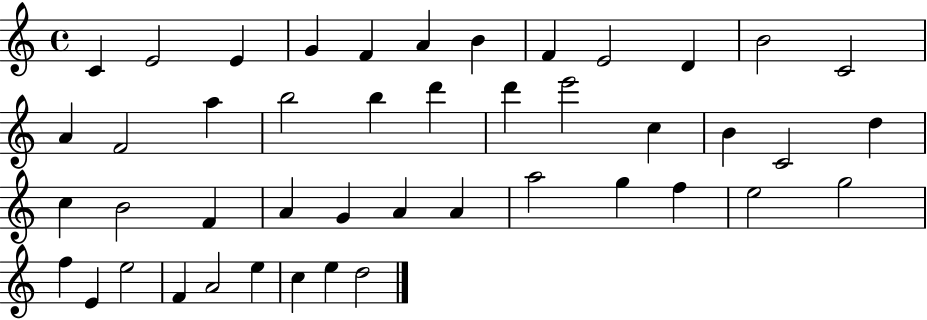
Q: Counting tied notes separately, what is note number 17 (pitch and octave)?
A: B5